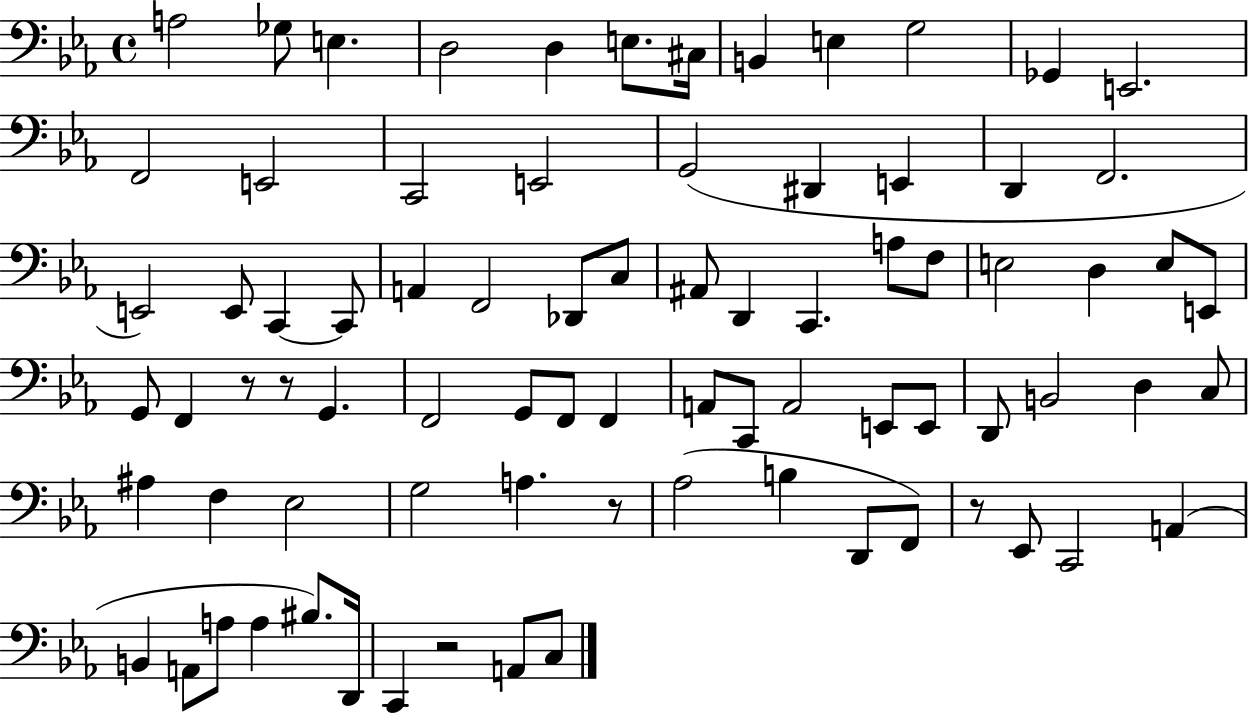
X:1
T:
M:C
L:1/8
K:Eb clef=bass
=A,4 _G, =E,3 | D,4 D,2 =E,3/2 ^C,/2 | =B,,2 =E,2 G,4 | _G,,2 =E,,6 |
F,,4 =E,,4 | C,,4 =E,,4 | (G,,4 ^D,,2 =E,,2 | D,,2 F,,6 |
=E,,4) =E,, C,,2- C,, | =A,,2 F,,4 _D,, C, | ^A,, D,,2 C,,3 =A, F, | =E,4 D,2 =E, =E,, |
G,, F,,2 z z G,,3 | F,,4 G,, F,, F,,2 | =A,, C,, =A,,4 =E,, =E,, | D,, =B,,4 D,2 C, |
^A,2 F,2 E,4 | G,4 =A,3 z | (A,4 =B,2 D,, F,,) | z E,, C,,4 (=A,,2 |
=B,,2 =A,, =A, =A,2 ^B,3/2) D,,/2 | C,,2 z4 =A,, C, |]